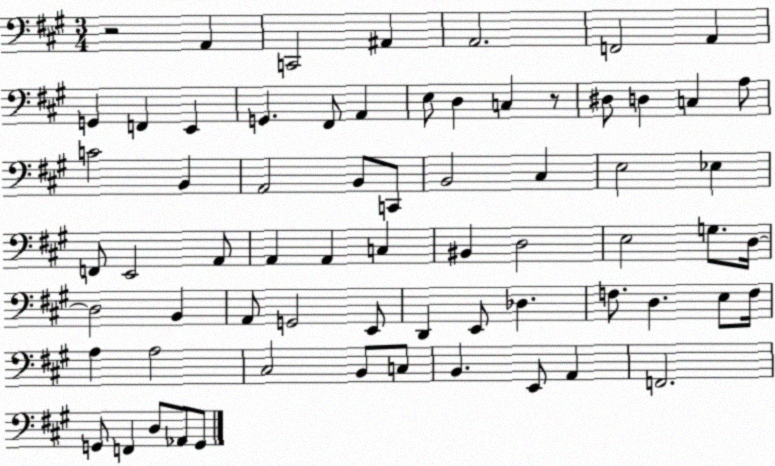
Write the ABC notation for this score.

X:1
T:
M:3/4
L:1/8
K:A clef=bass
z4 A,,2 | =C,,4 ^A,,2 | A,,6 | =F,,4 A,,2 |
=G,,2 =F,,2 E,,2 | =G,,3 F,, A,,2 | E, D,2 =C,2 z | ^D, =D,2 =C,2 A, |
=C4 B,,2 | A,,4 B,, =C,, | B,,4 C,2 | E,4 _E,2 |
=F,, E,,4 A,, | A,,2 A,,2 =C,2 | ^B,,2 D,4 | E,4 =G,3/2 D,/2- |
D,4 B,,2 | A,, =G,,4 E,, | D,,2 E,, _D,3 | =F,3/2 D,3 E, =F,/2 |
A,2 A,4 | C,4 B,, =C, | B,,3 E,, A,,2 | =F,,6 |
=G,, =F,,2 D, _A,, =G,, |]